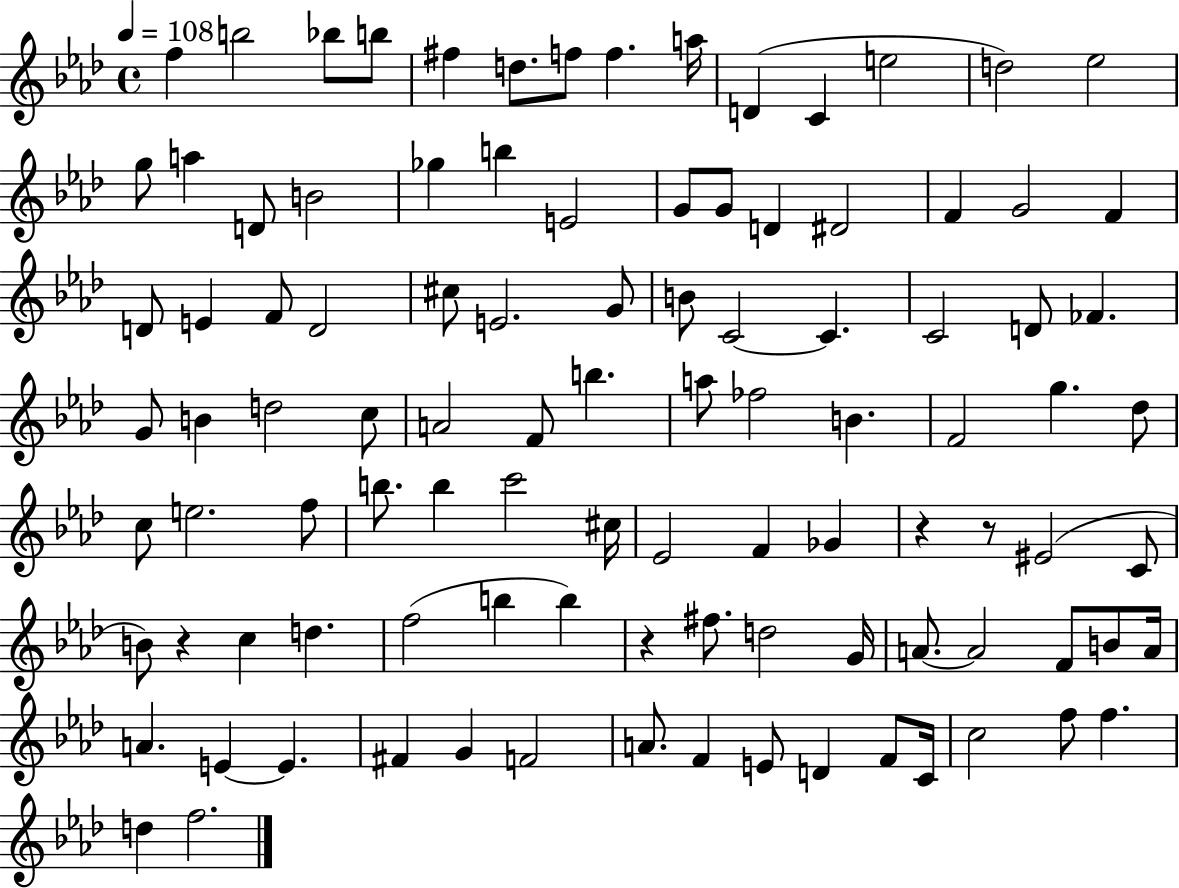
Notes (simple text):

F5/q B5/h Bb5/e B5/e F#5/q D5/e. F5/e F5/q. A5/s D4/q C4/q E5/h D5/h Eb5/h G5/e A5/q D4/e B4/h Gb5/q B5/q E4/h G4/e G4/e D4/q D#4/h F4/q G4/h F4/q D4/e E4/q F4/e D4/h C#5/e E4/h. G4/e B4/e C4/h C4/q. C4/h D4/e Fb4/q. G4/e B4/q D5/h C5/e A4/h F4/e B5/q. A5/e Fb5/h B4/q. F4/h G5/q. Db5/e C5/e E5/h. F5/e B5/e. B5/q C6/h C#5/s Eb4/h F4/q Gb4/q R/q R/e E#4/h C4/e B4/e R/q C5/q D5/q. F5/h B5/q B5/q R/q F#5/e. D5/h G4/s A4/e. A4/h F4/e B4/e A4/s A4/q. E4/q E4/q. F#4/q G4/q F4/h A4/e. F4/q E4/e D4/q F4/e C4/s C5/h F5/e F5/q. D5/q F5/h.